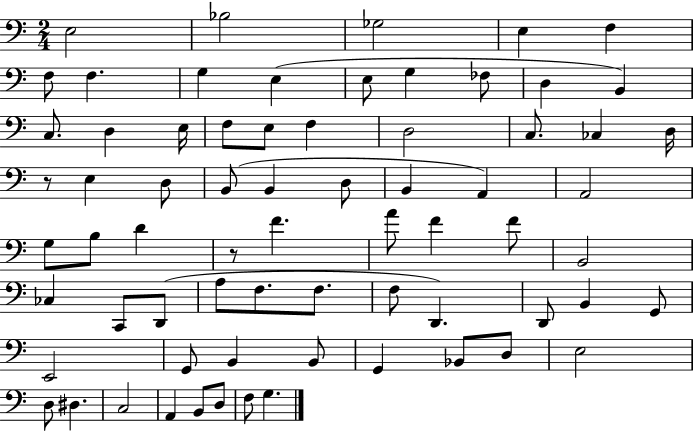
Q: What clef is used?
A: bass